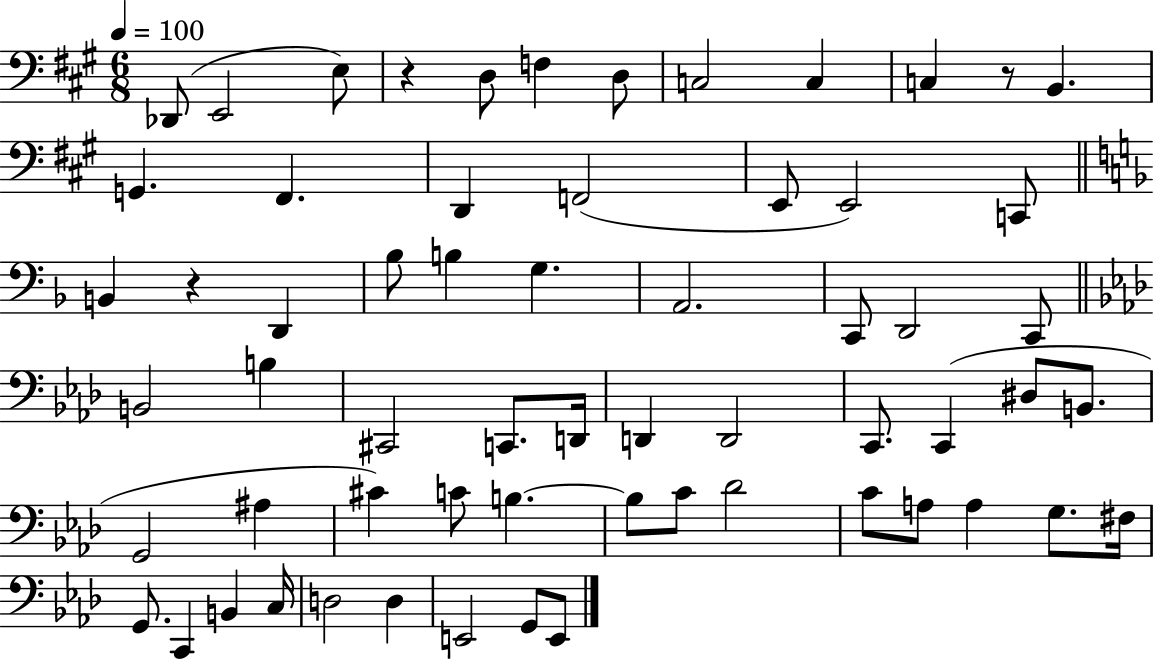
X:1
T:
M:6/8
L:1/8
Q:1/4=100
K:A clef=bass
(_D,, E,,4 E,) | z2 D, =F,2 D, | =C,4 =C,2 | =C,2 z B,,3 |
=G,,3 F,,3 | D,,2 (=F,,4 | E,, E,,4) =C,, ||
K:Dm clef=bass
=B,,2 z2 D,,2 | B, =B,2 G,3 | A,,6 | C,, D,,4 C,, ||
K:Ab clef=bass
=B,,4 =B,2 | ^C,,4 =C,,3/2 =D,,/2 | =D,,2 =D,,4 | C,,3/2 (C,,2 ^D, =B,,3/2 |
G,,4 ^A,2 | ^C2) =C =B,3- | =B, C D4 | C =A, =A,2 G,3/2 ^F,/2 |
G,,3/2 C,,2 =B,,2 C,/2 | =D,4 =D,2 | =E,,4 G,, =E,, |]